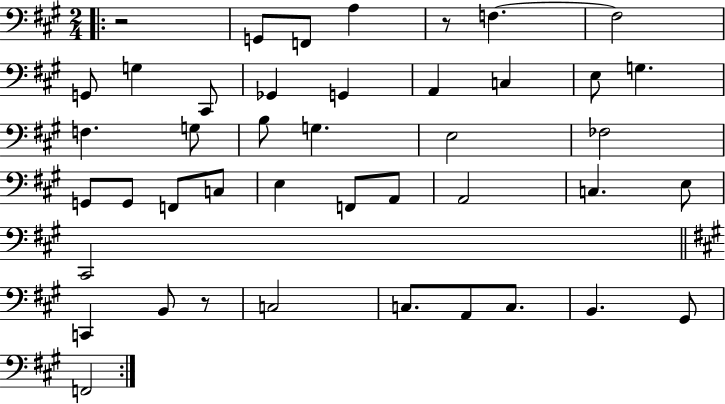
X:1
T:
M:2/4
L:1/8
K:A clef=bass
|: z4 | =G,, =F,, A,2 | z =F,3- | =F,4 |
=G,, =G,2 C,, | _G,,2 =G,,2 | A,,2 =C,2 | E, =G,3 |
=F,3 =G, | B, =G,3 | E,4 | _F,4 |
=G,, =G,, =F,, =C, | E,2 =F,, A,, | A,,4 | =C,3 E, |
C,,4 ||
K:A clef=bass
=C,,2 B,, z | =C,4 | =C,3/2 A,, =C,3/2 | B,,3 G,, |
=F,,4 :|